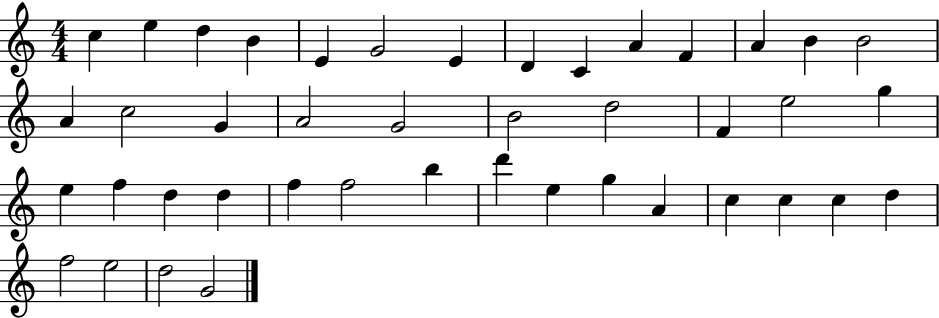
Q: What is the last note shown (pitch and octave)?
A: G4